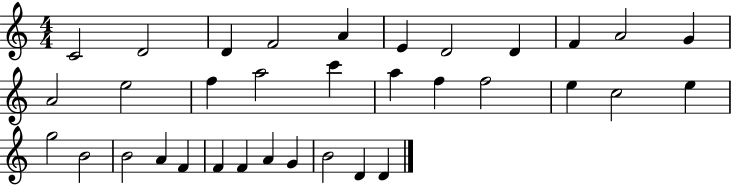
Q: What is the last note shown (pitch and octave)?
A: D4